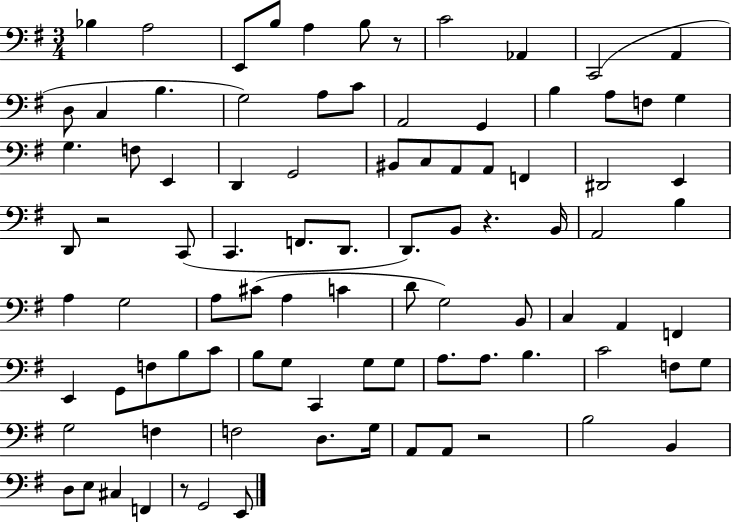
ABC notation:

X:1
T:
M:3/4
L:1/8
K:G clef=bass
_B,2 A,4 | E,, B, A,2 B, z | C4 _A,,2 | (C,,4 A,,2 |
D, C,2 B,3 | G,4) A, C | A,,4 G,,2 | B,2 A, =F, G,2 |
G,3 =F, E,,2 | D,,2 G,,4 | ^B,, C, A,, A,, =F,,2 | ^D,,4 E,,2 |
D,, z4 (C,, | C,,3 =F,,3/2 D,,3/2 | D,,3/2) B,, z3 B,,/2 | A,,4 B,2 |
A,2 G,4 | A, (^C A,2 =C2 | D G,4) B,, | C,2 A,,2 =F,,2 |
E,,2 G,, =F, B, C | B, G, C,,2 G, G, | A,3/2 A,3/2 B,3 | C4 =F, G, |
G,4 =F,2 | =F,4 D,3/2 G,/2 | A,, A,, z4 | B,4 B,,2 |
D, E, ^C,2 =F,,2 | z G,,4 E,, |]